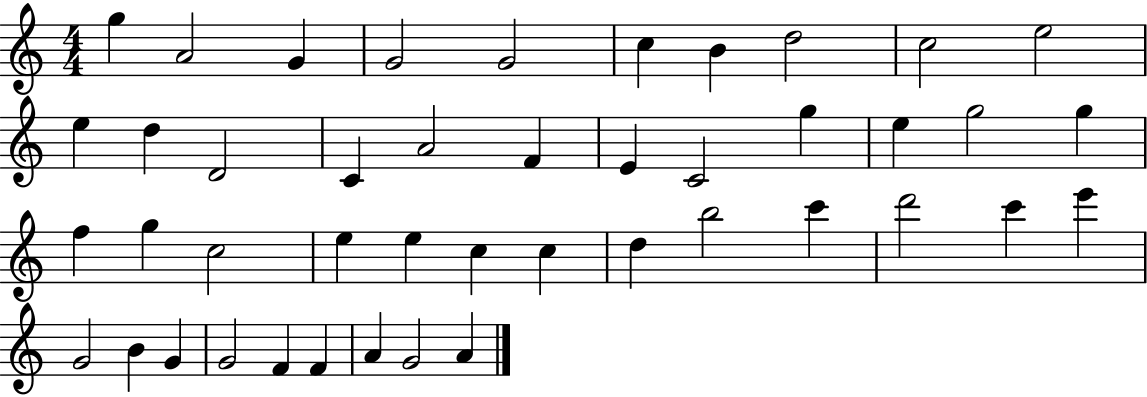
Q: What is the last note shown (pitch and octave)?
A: A4